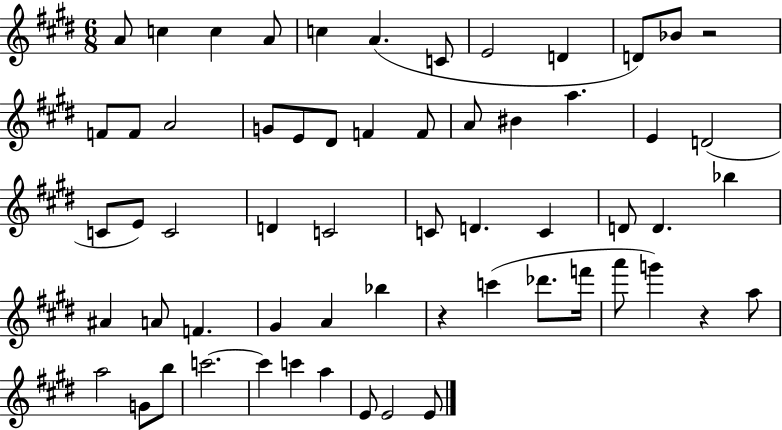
A4/e C5/q C5/q A4/e C5/q A4/q. C4/e E4/h D4/q D4/e Bb4/e R/h F4/e F4/e A4/h G4/e E4/e D#4/e F4/q F4/e A4/e B#4/q A5/q. E4/q D4/h C4/e E4/e C4/h D4/q C4/h C4/e D4/q. C4/q D4/e D4/q. Bb5/q A#4/q A4/e F4/q. G#4/q A4/q Bb5/q R/q C6/q Db6/e. F6/s A6/e G6/q R/q A5/e A5/h G4/e B5/e C6/h. C6/q C6/q A5/q E4/e E4/h E4/e